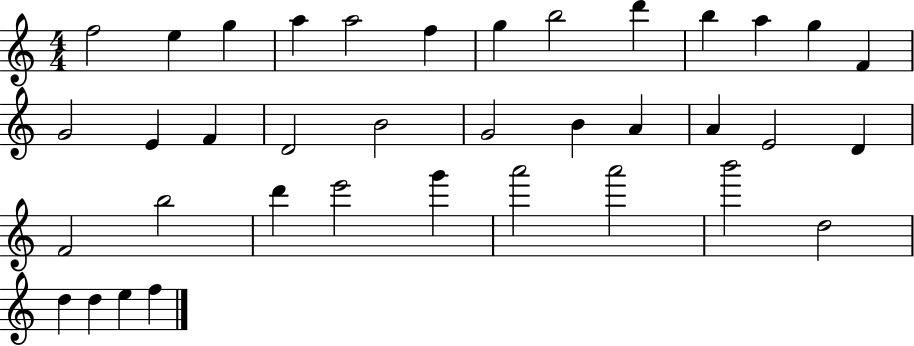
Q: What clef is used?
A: treble